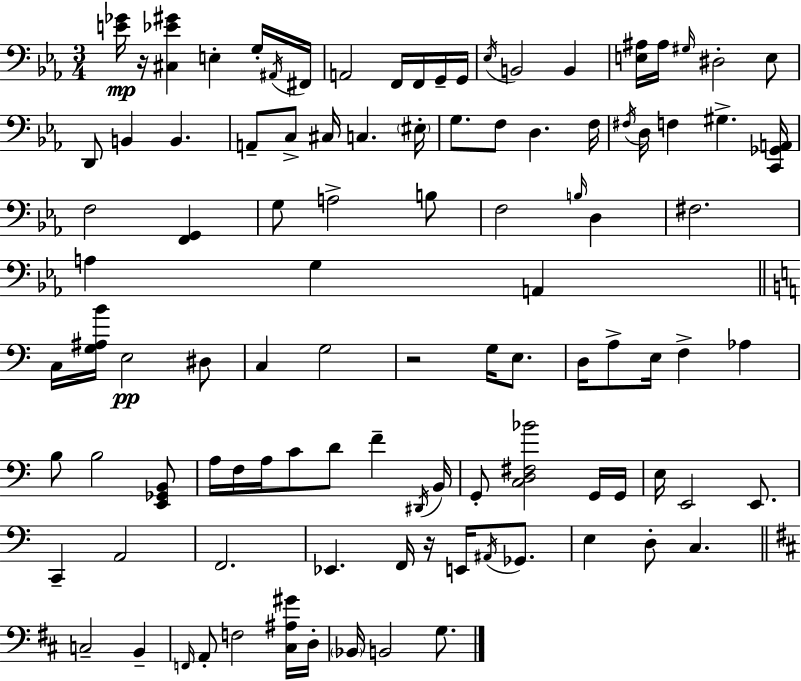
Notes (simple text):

[E4,Gb4]/s R/s [C#3,Eb4,G#4]/q E3/q G3/s {A#2/s} F#2/s A2/h F2/s F2/s G2/s G2/s {Eb3/s} B2/h B2/q [E3,A#3]/s A#3/s {G#3/s} D#3/h E3/e D2/e B2/q B2/q. A2/e C3/e C#3/s C3/q. E#3/s G3/e. F3/e D3/q. F3/s {F#3/s} D3/s F3/q G#3/q. [C2,Gb2,A2]/s F3/h [F2,G2]/q G3/e A3/h B3/e F3/h {B3/s} D3/q F#3/h. A3/q G3/q A2/q C3/s [G3,A#3,B4]/s E3/h D#3/e C3/q G3/h R/h G3/s E3/e. D3/s A3/e E3/s F3/q Ab3/q B3/e B3/h [E2,Gb2,B2]/e A3/s F3/s A3/s C4/e D4/e F4/q {D#2/s} B2/s G2/e [C3,D3,F#3,Bb4]/h G2/s G2/s E3/s E2/h E2/e. C2/q A2/h F2/h. Eb2/q. F2/s R/s E2/s {A#2/s} Gb2/e. E3/q D3/e C3/q. C3/h B2/q {F2/s} A2/e F3/h [C#3,A#3,G#4]/s D3/s Bb2/s B2/h G3/e.